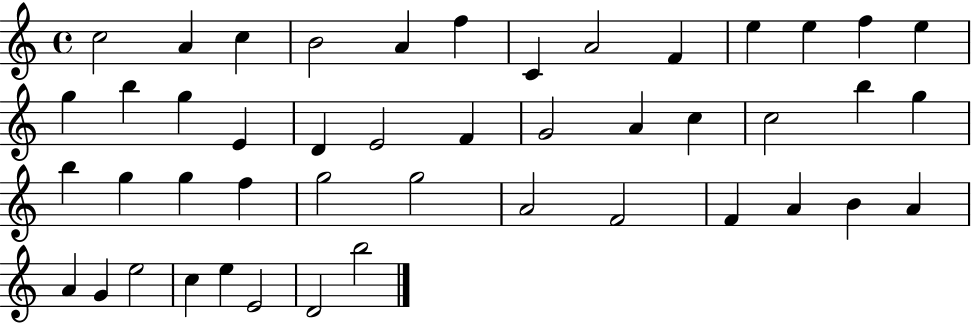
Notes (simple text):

C5/h A4/q C5/q B4/h A4/q F5/q C4/q A4/h F4/q E5/q E5/q F5/q E5/q G5/q B5/q G5/q E4/q D4/q E4/h F4/q G4/h A4/q C5/q C5/h B5/q G5/q B5/q G5/q G5/q F5/q G5/h G5/h A4/h F4/h F4/q A4/q B4/q A4/q A4/q G4/q E5/h C5/q E5/q E4/h D4/h B5/h